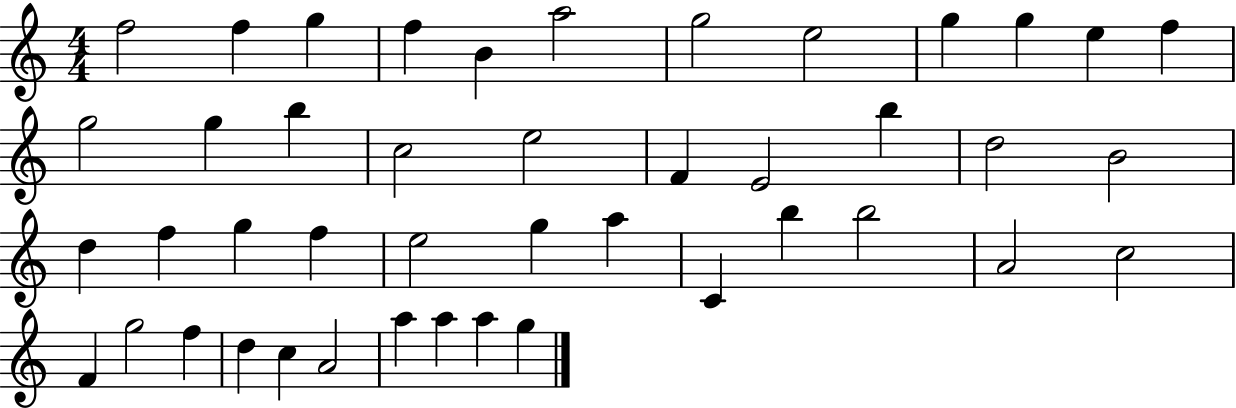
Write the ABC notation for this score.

X:1
T:
M:4/4
L:1/8
K:C
f4 f2 g2 | f2 B2 a4 | g4 e4 | g2 g2 e2 f2 |
g4 g2 b2 | c4 e4 | F2 E4 b2 | d4 B4 |
d2 f2 g2 f2 | e4 g2 a2 | C2 b2 b4 | A4 c4 |
F2 g4 f2 | d2 c2 A4 | a2 a2 a2 g2 |]